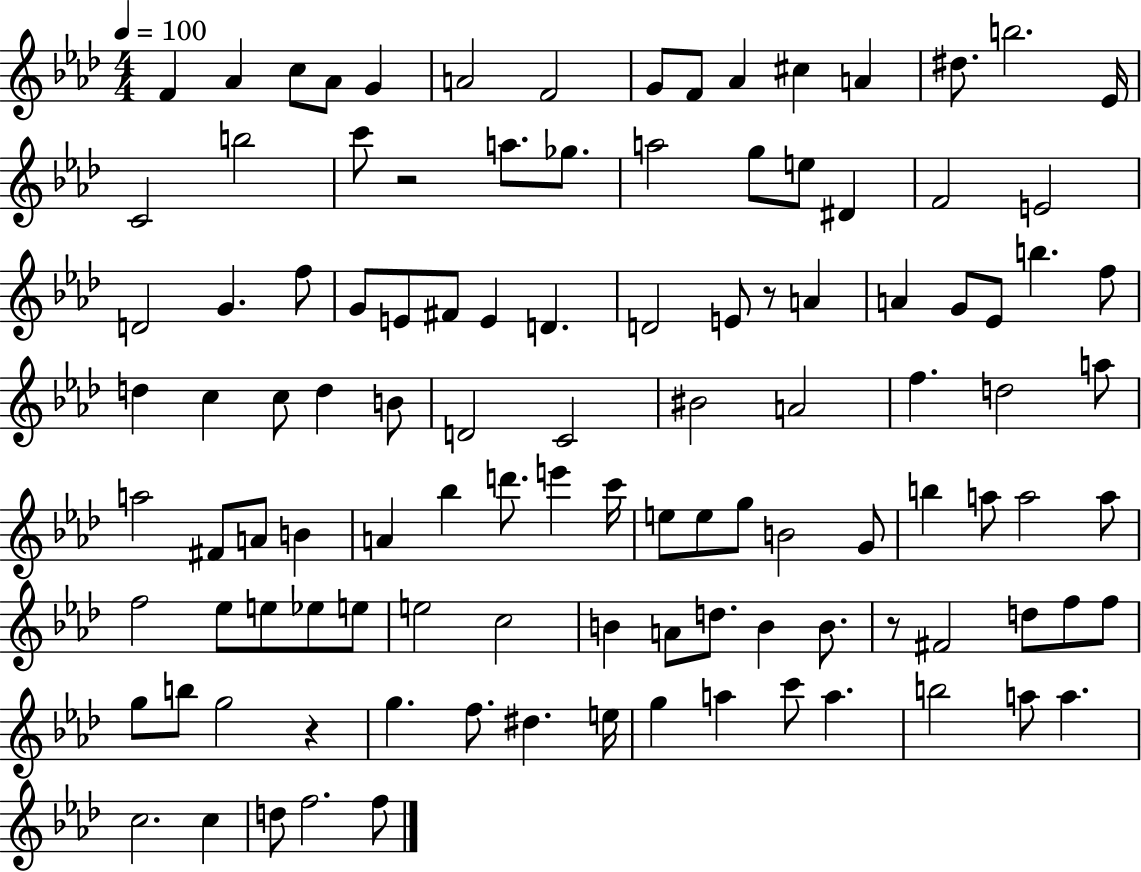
{
  \clef treble
  \numericTimeSignature
  \time 4/4
  \key aes \major
  \tempo 4 = 100
  f'4 aes'4 c''8 aes'8 g'4 | a'2 f'2 | g'8 f'8 aes'4 cis''4 a'4 | dis''8. b''2. ees'16 | \break c'2 b''2 | c'''8 r2 a''8. ges''8. | a''2 g''8 e''8 dis'4 | f'2 e'2 | \break d'2 g'4. f''8 | g'8 e'8 fis'8 e'4 d'4. | d'2 e'8 r8 a'4 | a'4 g'8 ees'8 b''4. f''8 | \break d''4 c''4 c''8 d''4 b'8 | d'2 c'2 | bis'2 a'2 | f''4. d''2 a''8 | \break a''2 fis'8 a'8 b'4 | a'4 bes''4 d'''8. e'''4 c'''16 | e''8 e''8 g''8 b'2 g'8 | b''4 a''8 a''2 a''8 | \break f''2 ees''8 e''8 ees''8 e''8 | e''2 c''2 | b'4 a'8 d''8. b'4 b'8. | r8 fis'2 d''8 f''8 f''8 | \break g''8 b''8 g''2 r4 | g''4. f''8. dis''4. e''16 | g''4 a''4 c'''8 a''4. | b''2 a''8 a''4. | \break c''2. c''4 | d''8 f''2. f''8 | \bar "|."
}